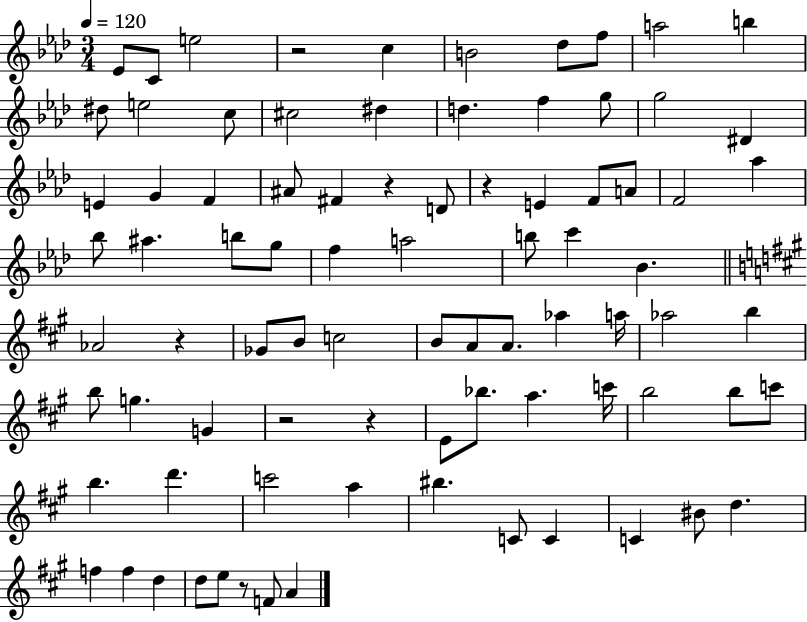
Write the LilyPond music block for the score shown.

{
  \clef treble
  \numericTimeSignature
  \time 3/4
  \key aes \major
  \tempo 4 = 120
  ees'8 c'8 e''2 | r2 c''4 | b'2 des''8 f''8 | a''2 b''4 | \break dis''8 e''2 c''8 | cis''2 dis''4 | d''4. f''4 g''8 | g''2 dis'4 | \break e'4 g'4 f'4 | ais'8 fis'4 r4 d'8 | r4 e'4 f'8 a'8 | f'2 aes''4 | \break bes''8 ais''4. b''8 g''8 | f''4 a''2 | b''8 c'''4 bes'4. | \bar "||" \break \key a \major aes'2 r4 | ges'8 b'8 c''2 | b'8 a'8 a'8. aes''4 a''16 | aes''2 b''4 | \break b''8 g''4. g'4 | r2 r4 | e'8 bes''8. a''4. c'''16 | b''2 b''8 c'''8 | \break b''4. d'''4. | c'''2 a''4 | bis''4. c'8 c'4 | c'4 bis'8 d''4. | \break f''4 f''4 d''4 | d''8 e''8 r8 f'8 a'4 | \bar "|."
}